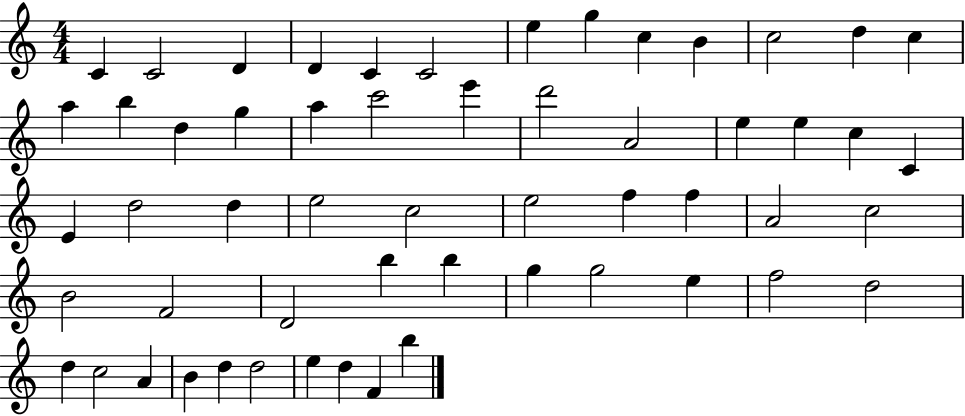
C4/q C4/h D4/q D4/q C4/q C4/h E5/q G5/q C5/q B4/q C5/h D5/q C5/q A5/q B5/q D5/q G5/q A5/q C6/h E6/q D6/h A4/h E5/q E5/q C5/q C4/q E4/q D5/h D5/q E5/h C5/h E5/h F5/q F5/q A4/h C5/h B4/h F4/h D4/h B5/q B5/q G5/q G5/h E5/q F5/h D5/h D5/q C5/h A4/q B4/q D5/q D5/h E5/q D5/q F4/q B5/q